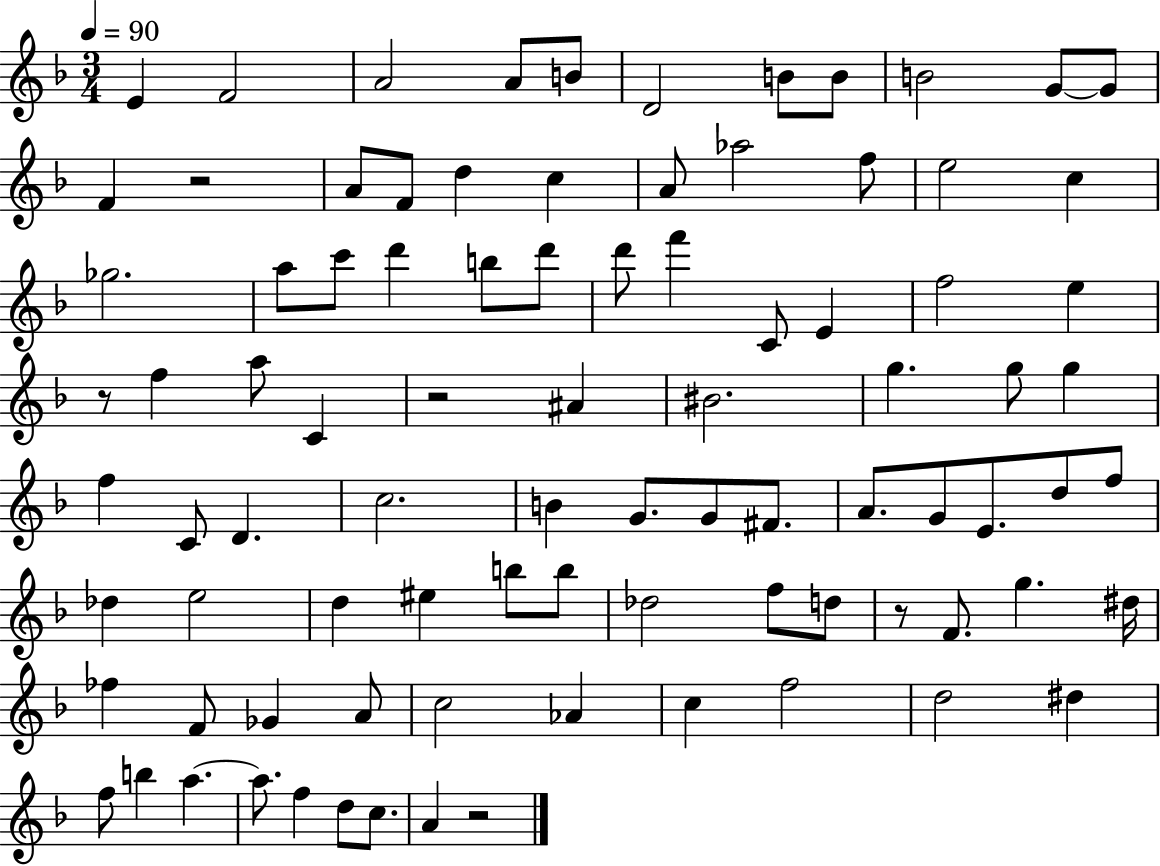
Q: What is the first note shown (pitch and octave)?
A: E4